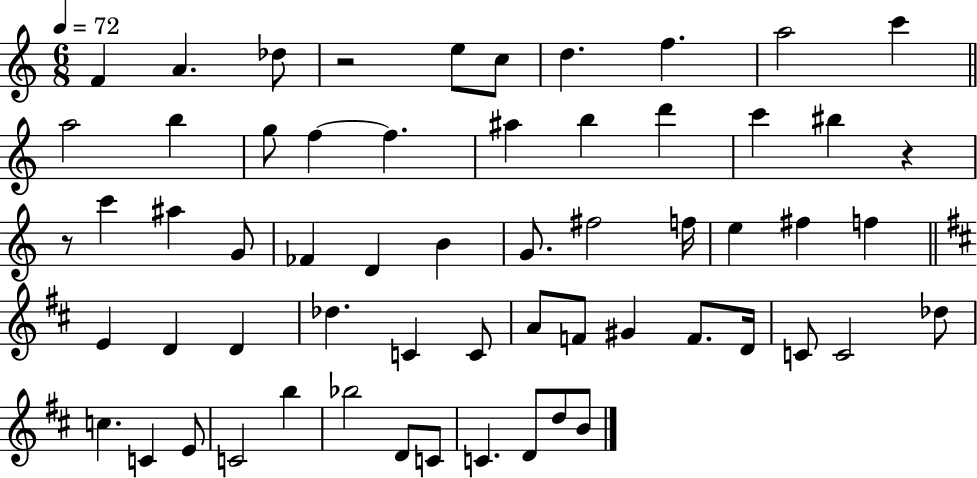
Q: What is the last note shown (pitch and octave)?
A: B4